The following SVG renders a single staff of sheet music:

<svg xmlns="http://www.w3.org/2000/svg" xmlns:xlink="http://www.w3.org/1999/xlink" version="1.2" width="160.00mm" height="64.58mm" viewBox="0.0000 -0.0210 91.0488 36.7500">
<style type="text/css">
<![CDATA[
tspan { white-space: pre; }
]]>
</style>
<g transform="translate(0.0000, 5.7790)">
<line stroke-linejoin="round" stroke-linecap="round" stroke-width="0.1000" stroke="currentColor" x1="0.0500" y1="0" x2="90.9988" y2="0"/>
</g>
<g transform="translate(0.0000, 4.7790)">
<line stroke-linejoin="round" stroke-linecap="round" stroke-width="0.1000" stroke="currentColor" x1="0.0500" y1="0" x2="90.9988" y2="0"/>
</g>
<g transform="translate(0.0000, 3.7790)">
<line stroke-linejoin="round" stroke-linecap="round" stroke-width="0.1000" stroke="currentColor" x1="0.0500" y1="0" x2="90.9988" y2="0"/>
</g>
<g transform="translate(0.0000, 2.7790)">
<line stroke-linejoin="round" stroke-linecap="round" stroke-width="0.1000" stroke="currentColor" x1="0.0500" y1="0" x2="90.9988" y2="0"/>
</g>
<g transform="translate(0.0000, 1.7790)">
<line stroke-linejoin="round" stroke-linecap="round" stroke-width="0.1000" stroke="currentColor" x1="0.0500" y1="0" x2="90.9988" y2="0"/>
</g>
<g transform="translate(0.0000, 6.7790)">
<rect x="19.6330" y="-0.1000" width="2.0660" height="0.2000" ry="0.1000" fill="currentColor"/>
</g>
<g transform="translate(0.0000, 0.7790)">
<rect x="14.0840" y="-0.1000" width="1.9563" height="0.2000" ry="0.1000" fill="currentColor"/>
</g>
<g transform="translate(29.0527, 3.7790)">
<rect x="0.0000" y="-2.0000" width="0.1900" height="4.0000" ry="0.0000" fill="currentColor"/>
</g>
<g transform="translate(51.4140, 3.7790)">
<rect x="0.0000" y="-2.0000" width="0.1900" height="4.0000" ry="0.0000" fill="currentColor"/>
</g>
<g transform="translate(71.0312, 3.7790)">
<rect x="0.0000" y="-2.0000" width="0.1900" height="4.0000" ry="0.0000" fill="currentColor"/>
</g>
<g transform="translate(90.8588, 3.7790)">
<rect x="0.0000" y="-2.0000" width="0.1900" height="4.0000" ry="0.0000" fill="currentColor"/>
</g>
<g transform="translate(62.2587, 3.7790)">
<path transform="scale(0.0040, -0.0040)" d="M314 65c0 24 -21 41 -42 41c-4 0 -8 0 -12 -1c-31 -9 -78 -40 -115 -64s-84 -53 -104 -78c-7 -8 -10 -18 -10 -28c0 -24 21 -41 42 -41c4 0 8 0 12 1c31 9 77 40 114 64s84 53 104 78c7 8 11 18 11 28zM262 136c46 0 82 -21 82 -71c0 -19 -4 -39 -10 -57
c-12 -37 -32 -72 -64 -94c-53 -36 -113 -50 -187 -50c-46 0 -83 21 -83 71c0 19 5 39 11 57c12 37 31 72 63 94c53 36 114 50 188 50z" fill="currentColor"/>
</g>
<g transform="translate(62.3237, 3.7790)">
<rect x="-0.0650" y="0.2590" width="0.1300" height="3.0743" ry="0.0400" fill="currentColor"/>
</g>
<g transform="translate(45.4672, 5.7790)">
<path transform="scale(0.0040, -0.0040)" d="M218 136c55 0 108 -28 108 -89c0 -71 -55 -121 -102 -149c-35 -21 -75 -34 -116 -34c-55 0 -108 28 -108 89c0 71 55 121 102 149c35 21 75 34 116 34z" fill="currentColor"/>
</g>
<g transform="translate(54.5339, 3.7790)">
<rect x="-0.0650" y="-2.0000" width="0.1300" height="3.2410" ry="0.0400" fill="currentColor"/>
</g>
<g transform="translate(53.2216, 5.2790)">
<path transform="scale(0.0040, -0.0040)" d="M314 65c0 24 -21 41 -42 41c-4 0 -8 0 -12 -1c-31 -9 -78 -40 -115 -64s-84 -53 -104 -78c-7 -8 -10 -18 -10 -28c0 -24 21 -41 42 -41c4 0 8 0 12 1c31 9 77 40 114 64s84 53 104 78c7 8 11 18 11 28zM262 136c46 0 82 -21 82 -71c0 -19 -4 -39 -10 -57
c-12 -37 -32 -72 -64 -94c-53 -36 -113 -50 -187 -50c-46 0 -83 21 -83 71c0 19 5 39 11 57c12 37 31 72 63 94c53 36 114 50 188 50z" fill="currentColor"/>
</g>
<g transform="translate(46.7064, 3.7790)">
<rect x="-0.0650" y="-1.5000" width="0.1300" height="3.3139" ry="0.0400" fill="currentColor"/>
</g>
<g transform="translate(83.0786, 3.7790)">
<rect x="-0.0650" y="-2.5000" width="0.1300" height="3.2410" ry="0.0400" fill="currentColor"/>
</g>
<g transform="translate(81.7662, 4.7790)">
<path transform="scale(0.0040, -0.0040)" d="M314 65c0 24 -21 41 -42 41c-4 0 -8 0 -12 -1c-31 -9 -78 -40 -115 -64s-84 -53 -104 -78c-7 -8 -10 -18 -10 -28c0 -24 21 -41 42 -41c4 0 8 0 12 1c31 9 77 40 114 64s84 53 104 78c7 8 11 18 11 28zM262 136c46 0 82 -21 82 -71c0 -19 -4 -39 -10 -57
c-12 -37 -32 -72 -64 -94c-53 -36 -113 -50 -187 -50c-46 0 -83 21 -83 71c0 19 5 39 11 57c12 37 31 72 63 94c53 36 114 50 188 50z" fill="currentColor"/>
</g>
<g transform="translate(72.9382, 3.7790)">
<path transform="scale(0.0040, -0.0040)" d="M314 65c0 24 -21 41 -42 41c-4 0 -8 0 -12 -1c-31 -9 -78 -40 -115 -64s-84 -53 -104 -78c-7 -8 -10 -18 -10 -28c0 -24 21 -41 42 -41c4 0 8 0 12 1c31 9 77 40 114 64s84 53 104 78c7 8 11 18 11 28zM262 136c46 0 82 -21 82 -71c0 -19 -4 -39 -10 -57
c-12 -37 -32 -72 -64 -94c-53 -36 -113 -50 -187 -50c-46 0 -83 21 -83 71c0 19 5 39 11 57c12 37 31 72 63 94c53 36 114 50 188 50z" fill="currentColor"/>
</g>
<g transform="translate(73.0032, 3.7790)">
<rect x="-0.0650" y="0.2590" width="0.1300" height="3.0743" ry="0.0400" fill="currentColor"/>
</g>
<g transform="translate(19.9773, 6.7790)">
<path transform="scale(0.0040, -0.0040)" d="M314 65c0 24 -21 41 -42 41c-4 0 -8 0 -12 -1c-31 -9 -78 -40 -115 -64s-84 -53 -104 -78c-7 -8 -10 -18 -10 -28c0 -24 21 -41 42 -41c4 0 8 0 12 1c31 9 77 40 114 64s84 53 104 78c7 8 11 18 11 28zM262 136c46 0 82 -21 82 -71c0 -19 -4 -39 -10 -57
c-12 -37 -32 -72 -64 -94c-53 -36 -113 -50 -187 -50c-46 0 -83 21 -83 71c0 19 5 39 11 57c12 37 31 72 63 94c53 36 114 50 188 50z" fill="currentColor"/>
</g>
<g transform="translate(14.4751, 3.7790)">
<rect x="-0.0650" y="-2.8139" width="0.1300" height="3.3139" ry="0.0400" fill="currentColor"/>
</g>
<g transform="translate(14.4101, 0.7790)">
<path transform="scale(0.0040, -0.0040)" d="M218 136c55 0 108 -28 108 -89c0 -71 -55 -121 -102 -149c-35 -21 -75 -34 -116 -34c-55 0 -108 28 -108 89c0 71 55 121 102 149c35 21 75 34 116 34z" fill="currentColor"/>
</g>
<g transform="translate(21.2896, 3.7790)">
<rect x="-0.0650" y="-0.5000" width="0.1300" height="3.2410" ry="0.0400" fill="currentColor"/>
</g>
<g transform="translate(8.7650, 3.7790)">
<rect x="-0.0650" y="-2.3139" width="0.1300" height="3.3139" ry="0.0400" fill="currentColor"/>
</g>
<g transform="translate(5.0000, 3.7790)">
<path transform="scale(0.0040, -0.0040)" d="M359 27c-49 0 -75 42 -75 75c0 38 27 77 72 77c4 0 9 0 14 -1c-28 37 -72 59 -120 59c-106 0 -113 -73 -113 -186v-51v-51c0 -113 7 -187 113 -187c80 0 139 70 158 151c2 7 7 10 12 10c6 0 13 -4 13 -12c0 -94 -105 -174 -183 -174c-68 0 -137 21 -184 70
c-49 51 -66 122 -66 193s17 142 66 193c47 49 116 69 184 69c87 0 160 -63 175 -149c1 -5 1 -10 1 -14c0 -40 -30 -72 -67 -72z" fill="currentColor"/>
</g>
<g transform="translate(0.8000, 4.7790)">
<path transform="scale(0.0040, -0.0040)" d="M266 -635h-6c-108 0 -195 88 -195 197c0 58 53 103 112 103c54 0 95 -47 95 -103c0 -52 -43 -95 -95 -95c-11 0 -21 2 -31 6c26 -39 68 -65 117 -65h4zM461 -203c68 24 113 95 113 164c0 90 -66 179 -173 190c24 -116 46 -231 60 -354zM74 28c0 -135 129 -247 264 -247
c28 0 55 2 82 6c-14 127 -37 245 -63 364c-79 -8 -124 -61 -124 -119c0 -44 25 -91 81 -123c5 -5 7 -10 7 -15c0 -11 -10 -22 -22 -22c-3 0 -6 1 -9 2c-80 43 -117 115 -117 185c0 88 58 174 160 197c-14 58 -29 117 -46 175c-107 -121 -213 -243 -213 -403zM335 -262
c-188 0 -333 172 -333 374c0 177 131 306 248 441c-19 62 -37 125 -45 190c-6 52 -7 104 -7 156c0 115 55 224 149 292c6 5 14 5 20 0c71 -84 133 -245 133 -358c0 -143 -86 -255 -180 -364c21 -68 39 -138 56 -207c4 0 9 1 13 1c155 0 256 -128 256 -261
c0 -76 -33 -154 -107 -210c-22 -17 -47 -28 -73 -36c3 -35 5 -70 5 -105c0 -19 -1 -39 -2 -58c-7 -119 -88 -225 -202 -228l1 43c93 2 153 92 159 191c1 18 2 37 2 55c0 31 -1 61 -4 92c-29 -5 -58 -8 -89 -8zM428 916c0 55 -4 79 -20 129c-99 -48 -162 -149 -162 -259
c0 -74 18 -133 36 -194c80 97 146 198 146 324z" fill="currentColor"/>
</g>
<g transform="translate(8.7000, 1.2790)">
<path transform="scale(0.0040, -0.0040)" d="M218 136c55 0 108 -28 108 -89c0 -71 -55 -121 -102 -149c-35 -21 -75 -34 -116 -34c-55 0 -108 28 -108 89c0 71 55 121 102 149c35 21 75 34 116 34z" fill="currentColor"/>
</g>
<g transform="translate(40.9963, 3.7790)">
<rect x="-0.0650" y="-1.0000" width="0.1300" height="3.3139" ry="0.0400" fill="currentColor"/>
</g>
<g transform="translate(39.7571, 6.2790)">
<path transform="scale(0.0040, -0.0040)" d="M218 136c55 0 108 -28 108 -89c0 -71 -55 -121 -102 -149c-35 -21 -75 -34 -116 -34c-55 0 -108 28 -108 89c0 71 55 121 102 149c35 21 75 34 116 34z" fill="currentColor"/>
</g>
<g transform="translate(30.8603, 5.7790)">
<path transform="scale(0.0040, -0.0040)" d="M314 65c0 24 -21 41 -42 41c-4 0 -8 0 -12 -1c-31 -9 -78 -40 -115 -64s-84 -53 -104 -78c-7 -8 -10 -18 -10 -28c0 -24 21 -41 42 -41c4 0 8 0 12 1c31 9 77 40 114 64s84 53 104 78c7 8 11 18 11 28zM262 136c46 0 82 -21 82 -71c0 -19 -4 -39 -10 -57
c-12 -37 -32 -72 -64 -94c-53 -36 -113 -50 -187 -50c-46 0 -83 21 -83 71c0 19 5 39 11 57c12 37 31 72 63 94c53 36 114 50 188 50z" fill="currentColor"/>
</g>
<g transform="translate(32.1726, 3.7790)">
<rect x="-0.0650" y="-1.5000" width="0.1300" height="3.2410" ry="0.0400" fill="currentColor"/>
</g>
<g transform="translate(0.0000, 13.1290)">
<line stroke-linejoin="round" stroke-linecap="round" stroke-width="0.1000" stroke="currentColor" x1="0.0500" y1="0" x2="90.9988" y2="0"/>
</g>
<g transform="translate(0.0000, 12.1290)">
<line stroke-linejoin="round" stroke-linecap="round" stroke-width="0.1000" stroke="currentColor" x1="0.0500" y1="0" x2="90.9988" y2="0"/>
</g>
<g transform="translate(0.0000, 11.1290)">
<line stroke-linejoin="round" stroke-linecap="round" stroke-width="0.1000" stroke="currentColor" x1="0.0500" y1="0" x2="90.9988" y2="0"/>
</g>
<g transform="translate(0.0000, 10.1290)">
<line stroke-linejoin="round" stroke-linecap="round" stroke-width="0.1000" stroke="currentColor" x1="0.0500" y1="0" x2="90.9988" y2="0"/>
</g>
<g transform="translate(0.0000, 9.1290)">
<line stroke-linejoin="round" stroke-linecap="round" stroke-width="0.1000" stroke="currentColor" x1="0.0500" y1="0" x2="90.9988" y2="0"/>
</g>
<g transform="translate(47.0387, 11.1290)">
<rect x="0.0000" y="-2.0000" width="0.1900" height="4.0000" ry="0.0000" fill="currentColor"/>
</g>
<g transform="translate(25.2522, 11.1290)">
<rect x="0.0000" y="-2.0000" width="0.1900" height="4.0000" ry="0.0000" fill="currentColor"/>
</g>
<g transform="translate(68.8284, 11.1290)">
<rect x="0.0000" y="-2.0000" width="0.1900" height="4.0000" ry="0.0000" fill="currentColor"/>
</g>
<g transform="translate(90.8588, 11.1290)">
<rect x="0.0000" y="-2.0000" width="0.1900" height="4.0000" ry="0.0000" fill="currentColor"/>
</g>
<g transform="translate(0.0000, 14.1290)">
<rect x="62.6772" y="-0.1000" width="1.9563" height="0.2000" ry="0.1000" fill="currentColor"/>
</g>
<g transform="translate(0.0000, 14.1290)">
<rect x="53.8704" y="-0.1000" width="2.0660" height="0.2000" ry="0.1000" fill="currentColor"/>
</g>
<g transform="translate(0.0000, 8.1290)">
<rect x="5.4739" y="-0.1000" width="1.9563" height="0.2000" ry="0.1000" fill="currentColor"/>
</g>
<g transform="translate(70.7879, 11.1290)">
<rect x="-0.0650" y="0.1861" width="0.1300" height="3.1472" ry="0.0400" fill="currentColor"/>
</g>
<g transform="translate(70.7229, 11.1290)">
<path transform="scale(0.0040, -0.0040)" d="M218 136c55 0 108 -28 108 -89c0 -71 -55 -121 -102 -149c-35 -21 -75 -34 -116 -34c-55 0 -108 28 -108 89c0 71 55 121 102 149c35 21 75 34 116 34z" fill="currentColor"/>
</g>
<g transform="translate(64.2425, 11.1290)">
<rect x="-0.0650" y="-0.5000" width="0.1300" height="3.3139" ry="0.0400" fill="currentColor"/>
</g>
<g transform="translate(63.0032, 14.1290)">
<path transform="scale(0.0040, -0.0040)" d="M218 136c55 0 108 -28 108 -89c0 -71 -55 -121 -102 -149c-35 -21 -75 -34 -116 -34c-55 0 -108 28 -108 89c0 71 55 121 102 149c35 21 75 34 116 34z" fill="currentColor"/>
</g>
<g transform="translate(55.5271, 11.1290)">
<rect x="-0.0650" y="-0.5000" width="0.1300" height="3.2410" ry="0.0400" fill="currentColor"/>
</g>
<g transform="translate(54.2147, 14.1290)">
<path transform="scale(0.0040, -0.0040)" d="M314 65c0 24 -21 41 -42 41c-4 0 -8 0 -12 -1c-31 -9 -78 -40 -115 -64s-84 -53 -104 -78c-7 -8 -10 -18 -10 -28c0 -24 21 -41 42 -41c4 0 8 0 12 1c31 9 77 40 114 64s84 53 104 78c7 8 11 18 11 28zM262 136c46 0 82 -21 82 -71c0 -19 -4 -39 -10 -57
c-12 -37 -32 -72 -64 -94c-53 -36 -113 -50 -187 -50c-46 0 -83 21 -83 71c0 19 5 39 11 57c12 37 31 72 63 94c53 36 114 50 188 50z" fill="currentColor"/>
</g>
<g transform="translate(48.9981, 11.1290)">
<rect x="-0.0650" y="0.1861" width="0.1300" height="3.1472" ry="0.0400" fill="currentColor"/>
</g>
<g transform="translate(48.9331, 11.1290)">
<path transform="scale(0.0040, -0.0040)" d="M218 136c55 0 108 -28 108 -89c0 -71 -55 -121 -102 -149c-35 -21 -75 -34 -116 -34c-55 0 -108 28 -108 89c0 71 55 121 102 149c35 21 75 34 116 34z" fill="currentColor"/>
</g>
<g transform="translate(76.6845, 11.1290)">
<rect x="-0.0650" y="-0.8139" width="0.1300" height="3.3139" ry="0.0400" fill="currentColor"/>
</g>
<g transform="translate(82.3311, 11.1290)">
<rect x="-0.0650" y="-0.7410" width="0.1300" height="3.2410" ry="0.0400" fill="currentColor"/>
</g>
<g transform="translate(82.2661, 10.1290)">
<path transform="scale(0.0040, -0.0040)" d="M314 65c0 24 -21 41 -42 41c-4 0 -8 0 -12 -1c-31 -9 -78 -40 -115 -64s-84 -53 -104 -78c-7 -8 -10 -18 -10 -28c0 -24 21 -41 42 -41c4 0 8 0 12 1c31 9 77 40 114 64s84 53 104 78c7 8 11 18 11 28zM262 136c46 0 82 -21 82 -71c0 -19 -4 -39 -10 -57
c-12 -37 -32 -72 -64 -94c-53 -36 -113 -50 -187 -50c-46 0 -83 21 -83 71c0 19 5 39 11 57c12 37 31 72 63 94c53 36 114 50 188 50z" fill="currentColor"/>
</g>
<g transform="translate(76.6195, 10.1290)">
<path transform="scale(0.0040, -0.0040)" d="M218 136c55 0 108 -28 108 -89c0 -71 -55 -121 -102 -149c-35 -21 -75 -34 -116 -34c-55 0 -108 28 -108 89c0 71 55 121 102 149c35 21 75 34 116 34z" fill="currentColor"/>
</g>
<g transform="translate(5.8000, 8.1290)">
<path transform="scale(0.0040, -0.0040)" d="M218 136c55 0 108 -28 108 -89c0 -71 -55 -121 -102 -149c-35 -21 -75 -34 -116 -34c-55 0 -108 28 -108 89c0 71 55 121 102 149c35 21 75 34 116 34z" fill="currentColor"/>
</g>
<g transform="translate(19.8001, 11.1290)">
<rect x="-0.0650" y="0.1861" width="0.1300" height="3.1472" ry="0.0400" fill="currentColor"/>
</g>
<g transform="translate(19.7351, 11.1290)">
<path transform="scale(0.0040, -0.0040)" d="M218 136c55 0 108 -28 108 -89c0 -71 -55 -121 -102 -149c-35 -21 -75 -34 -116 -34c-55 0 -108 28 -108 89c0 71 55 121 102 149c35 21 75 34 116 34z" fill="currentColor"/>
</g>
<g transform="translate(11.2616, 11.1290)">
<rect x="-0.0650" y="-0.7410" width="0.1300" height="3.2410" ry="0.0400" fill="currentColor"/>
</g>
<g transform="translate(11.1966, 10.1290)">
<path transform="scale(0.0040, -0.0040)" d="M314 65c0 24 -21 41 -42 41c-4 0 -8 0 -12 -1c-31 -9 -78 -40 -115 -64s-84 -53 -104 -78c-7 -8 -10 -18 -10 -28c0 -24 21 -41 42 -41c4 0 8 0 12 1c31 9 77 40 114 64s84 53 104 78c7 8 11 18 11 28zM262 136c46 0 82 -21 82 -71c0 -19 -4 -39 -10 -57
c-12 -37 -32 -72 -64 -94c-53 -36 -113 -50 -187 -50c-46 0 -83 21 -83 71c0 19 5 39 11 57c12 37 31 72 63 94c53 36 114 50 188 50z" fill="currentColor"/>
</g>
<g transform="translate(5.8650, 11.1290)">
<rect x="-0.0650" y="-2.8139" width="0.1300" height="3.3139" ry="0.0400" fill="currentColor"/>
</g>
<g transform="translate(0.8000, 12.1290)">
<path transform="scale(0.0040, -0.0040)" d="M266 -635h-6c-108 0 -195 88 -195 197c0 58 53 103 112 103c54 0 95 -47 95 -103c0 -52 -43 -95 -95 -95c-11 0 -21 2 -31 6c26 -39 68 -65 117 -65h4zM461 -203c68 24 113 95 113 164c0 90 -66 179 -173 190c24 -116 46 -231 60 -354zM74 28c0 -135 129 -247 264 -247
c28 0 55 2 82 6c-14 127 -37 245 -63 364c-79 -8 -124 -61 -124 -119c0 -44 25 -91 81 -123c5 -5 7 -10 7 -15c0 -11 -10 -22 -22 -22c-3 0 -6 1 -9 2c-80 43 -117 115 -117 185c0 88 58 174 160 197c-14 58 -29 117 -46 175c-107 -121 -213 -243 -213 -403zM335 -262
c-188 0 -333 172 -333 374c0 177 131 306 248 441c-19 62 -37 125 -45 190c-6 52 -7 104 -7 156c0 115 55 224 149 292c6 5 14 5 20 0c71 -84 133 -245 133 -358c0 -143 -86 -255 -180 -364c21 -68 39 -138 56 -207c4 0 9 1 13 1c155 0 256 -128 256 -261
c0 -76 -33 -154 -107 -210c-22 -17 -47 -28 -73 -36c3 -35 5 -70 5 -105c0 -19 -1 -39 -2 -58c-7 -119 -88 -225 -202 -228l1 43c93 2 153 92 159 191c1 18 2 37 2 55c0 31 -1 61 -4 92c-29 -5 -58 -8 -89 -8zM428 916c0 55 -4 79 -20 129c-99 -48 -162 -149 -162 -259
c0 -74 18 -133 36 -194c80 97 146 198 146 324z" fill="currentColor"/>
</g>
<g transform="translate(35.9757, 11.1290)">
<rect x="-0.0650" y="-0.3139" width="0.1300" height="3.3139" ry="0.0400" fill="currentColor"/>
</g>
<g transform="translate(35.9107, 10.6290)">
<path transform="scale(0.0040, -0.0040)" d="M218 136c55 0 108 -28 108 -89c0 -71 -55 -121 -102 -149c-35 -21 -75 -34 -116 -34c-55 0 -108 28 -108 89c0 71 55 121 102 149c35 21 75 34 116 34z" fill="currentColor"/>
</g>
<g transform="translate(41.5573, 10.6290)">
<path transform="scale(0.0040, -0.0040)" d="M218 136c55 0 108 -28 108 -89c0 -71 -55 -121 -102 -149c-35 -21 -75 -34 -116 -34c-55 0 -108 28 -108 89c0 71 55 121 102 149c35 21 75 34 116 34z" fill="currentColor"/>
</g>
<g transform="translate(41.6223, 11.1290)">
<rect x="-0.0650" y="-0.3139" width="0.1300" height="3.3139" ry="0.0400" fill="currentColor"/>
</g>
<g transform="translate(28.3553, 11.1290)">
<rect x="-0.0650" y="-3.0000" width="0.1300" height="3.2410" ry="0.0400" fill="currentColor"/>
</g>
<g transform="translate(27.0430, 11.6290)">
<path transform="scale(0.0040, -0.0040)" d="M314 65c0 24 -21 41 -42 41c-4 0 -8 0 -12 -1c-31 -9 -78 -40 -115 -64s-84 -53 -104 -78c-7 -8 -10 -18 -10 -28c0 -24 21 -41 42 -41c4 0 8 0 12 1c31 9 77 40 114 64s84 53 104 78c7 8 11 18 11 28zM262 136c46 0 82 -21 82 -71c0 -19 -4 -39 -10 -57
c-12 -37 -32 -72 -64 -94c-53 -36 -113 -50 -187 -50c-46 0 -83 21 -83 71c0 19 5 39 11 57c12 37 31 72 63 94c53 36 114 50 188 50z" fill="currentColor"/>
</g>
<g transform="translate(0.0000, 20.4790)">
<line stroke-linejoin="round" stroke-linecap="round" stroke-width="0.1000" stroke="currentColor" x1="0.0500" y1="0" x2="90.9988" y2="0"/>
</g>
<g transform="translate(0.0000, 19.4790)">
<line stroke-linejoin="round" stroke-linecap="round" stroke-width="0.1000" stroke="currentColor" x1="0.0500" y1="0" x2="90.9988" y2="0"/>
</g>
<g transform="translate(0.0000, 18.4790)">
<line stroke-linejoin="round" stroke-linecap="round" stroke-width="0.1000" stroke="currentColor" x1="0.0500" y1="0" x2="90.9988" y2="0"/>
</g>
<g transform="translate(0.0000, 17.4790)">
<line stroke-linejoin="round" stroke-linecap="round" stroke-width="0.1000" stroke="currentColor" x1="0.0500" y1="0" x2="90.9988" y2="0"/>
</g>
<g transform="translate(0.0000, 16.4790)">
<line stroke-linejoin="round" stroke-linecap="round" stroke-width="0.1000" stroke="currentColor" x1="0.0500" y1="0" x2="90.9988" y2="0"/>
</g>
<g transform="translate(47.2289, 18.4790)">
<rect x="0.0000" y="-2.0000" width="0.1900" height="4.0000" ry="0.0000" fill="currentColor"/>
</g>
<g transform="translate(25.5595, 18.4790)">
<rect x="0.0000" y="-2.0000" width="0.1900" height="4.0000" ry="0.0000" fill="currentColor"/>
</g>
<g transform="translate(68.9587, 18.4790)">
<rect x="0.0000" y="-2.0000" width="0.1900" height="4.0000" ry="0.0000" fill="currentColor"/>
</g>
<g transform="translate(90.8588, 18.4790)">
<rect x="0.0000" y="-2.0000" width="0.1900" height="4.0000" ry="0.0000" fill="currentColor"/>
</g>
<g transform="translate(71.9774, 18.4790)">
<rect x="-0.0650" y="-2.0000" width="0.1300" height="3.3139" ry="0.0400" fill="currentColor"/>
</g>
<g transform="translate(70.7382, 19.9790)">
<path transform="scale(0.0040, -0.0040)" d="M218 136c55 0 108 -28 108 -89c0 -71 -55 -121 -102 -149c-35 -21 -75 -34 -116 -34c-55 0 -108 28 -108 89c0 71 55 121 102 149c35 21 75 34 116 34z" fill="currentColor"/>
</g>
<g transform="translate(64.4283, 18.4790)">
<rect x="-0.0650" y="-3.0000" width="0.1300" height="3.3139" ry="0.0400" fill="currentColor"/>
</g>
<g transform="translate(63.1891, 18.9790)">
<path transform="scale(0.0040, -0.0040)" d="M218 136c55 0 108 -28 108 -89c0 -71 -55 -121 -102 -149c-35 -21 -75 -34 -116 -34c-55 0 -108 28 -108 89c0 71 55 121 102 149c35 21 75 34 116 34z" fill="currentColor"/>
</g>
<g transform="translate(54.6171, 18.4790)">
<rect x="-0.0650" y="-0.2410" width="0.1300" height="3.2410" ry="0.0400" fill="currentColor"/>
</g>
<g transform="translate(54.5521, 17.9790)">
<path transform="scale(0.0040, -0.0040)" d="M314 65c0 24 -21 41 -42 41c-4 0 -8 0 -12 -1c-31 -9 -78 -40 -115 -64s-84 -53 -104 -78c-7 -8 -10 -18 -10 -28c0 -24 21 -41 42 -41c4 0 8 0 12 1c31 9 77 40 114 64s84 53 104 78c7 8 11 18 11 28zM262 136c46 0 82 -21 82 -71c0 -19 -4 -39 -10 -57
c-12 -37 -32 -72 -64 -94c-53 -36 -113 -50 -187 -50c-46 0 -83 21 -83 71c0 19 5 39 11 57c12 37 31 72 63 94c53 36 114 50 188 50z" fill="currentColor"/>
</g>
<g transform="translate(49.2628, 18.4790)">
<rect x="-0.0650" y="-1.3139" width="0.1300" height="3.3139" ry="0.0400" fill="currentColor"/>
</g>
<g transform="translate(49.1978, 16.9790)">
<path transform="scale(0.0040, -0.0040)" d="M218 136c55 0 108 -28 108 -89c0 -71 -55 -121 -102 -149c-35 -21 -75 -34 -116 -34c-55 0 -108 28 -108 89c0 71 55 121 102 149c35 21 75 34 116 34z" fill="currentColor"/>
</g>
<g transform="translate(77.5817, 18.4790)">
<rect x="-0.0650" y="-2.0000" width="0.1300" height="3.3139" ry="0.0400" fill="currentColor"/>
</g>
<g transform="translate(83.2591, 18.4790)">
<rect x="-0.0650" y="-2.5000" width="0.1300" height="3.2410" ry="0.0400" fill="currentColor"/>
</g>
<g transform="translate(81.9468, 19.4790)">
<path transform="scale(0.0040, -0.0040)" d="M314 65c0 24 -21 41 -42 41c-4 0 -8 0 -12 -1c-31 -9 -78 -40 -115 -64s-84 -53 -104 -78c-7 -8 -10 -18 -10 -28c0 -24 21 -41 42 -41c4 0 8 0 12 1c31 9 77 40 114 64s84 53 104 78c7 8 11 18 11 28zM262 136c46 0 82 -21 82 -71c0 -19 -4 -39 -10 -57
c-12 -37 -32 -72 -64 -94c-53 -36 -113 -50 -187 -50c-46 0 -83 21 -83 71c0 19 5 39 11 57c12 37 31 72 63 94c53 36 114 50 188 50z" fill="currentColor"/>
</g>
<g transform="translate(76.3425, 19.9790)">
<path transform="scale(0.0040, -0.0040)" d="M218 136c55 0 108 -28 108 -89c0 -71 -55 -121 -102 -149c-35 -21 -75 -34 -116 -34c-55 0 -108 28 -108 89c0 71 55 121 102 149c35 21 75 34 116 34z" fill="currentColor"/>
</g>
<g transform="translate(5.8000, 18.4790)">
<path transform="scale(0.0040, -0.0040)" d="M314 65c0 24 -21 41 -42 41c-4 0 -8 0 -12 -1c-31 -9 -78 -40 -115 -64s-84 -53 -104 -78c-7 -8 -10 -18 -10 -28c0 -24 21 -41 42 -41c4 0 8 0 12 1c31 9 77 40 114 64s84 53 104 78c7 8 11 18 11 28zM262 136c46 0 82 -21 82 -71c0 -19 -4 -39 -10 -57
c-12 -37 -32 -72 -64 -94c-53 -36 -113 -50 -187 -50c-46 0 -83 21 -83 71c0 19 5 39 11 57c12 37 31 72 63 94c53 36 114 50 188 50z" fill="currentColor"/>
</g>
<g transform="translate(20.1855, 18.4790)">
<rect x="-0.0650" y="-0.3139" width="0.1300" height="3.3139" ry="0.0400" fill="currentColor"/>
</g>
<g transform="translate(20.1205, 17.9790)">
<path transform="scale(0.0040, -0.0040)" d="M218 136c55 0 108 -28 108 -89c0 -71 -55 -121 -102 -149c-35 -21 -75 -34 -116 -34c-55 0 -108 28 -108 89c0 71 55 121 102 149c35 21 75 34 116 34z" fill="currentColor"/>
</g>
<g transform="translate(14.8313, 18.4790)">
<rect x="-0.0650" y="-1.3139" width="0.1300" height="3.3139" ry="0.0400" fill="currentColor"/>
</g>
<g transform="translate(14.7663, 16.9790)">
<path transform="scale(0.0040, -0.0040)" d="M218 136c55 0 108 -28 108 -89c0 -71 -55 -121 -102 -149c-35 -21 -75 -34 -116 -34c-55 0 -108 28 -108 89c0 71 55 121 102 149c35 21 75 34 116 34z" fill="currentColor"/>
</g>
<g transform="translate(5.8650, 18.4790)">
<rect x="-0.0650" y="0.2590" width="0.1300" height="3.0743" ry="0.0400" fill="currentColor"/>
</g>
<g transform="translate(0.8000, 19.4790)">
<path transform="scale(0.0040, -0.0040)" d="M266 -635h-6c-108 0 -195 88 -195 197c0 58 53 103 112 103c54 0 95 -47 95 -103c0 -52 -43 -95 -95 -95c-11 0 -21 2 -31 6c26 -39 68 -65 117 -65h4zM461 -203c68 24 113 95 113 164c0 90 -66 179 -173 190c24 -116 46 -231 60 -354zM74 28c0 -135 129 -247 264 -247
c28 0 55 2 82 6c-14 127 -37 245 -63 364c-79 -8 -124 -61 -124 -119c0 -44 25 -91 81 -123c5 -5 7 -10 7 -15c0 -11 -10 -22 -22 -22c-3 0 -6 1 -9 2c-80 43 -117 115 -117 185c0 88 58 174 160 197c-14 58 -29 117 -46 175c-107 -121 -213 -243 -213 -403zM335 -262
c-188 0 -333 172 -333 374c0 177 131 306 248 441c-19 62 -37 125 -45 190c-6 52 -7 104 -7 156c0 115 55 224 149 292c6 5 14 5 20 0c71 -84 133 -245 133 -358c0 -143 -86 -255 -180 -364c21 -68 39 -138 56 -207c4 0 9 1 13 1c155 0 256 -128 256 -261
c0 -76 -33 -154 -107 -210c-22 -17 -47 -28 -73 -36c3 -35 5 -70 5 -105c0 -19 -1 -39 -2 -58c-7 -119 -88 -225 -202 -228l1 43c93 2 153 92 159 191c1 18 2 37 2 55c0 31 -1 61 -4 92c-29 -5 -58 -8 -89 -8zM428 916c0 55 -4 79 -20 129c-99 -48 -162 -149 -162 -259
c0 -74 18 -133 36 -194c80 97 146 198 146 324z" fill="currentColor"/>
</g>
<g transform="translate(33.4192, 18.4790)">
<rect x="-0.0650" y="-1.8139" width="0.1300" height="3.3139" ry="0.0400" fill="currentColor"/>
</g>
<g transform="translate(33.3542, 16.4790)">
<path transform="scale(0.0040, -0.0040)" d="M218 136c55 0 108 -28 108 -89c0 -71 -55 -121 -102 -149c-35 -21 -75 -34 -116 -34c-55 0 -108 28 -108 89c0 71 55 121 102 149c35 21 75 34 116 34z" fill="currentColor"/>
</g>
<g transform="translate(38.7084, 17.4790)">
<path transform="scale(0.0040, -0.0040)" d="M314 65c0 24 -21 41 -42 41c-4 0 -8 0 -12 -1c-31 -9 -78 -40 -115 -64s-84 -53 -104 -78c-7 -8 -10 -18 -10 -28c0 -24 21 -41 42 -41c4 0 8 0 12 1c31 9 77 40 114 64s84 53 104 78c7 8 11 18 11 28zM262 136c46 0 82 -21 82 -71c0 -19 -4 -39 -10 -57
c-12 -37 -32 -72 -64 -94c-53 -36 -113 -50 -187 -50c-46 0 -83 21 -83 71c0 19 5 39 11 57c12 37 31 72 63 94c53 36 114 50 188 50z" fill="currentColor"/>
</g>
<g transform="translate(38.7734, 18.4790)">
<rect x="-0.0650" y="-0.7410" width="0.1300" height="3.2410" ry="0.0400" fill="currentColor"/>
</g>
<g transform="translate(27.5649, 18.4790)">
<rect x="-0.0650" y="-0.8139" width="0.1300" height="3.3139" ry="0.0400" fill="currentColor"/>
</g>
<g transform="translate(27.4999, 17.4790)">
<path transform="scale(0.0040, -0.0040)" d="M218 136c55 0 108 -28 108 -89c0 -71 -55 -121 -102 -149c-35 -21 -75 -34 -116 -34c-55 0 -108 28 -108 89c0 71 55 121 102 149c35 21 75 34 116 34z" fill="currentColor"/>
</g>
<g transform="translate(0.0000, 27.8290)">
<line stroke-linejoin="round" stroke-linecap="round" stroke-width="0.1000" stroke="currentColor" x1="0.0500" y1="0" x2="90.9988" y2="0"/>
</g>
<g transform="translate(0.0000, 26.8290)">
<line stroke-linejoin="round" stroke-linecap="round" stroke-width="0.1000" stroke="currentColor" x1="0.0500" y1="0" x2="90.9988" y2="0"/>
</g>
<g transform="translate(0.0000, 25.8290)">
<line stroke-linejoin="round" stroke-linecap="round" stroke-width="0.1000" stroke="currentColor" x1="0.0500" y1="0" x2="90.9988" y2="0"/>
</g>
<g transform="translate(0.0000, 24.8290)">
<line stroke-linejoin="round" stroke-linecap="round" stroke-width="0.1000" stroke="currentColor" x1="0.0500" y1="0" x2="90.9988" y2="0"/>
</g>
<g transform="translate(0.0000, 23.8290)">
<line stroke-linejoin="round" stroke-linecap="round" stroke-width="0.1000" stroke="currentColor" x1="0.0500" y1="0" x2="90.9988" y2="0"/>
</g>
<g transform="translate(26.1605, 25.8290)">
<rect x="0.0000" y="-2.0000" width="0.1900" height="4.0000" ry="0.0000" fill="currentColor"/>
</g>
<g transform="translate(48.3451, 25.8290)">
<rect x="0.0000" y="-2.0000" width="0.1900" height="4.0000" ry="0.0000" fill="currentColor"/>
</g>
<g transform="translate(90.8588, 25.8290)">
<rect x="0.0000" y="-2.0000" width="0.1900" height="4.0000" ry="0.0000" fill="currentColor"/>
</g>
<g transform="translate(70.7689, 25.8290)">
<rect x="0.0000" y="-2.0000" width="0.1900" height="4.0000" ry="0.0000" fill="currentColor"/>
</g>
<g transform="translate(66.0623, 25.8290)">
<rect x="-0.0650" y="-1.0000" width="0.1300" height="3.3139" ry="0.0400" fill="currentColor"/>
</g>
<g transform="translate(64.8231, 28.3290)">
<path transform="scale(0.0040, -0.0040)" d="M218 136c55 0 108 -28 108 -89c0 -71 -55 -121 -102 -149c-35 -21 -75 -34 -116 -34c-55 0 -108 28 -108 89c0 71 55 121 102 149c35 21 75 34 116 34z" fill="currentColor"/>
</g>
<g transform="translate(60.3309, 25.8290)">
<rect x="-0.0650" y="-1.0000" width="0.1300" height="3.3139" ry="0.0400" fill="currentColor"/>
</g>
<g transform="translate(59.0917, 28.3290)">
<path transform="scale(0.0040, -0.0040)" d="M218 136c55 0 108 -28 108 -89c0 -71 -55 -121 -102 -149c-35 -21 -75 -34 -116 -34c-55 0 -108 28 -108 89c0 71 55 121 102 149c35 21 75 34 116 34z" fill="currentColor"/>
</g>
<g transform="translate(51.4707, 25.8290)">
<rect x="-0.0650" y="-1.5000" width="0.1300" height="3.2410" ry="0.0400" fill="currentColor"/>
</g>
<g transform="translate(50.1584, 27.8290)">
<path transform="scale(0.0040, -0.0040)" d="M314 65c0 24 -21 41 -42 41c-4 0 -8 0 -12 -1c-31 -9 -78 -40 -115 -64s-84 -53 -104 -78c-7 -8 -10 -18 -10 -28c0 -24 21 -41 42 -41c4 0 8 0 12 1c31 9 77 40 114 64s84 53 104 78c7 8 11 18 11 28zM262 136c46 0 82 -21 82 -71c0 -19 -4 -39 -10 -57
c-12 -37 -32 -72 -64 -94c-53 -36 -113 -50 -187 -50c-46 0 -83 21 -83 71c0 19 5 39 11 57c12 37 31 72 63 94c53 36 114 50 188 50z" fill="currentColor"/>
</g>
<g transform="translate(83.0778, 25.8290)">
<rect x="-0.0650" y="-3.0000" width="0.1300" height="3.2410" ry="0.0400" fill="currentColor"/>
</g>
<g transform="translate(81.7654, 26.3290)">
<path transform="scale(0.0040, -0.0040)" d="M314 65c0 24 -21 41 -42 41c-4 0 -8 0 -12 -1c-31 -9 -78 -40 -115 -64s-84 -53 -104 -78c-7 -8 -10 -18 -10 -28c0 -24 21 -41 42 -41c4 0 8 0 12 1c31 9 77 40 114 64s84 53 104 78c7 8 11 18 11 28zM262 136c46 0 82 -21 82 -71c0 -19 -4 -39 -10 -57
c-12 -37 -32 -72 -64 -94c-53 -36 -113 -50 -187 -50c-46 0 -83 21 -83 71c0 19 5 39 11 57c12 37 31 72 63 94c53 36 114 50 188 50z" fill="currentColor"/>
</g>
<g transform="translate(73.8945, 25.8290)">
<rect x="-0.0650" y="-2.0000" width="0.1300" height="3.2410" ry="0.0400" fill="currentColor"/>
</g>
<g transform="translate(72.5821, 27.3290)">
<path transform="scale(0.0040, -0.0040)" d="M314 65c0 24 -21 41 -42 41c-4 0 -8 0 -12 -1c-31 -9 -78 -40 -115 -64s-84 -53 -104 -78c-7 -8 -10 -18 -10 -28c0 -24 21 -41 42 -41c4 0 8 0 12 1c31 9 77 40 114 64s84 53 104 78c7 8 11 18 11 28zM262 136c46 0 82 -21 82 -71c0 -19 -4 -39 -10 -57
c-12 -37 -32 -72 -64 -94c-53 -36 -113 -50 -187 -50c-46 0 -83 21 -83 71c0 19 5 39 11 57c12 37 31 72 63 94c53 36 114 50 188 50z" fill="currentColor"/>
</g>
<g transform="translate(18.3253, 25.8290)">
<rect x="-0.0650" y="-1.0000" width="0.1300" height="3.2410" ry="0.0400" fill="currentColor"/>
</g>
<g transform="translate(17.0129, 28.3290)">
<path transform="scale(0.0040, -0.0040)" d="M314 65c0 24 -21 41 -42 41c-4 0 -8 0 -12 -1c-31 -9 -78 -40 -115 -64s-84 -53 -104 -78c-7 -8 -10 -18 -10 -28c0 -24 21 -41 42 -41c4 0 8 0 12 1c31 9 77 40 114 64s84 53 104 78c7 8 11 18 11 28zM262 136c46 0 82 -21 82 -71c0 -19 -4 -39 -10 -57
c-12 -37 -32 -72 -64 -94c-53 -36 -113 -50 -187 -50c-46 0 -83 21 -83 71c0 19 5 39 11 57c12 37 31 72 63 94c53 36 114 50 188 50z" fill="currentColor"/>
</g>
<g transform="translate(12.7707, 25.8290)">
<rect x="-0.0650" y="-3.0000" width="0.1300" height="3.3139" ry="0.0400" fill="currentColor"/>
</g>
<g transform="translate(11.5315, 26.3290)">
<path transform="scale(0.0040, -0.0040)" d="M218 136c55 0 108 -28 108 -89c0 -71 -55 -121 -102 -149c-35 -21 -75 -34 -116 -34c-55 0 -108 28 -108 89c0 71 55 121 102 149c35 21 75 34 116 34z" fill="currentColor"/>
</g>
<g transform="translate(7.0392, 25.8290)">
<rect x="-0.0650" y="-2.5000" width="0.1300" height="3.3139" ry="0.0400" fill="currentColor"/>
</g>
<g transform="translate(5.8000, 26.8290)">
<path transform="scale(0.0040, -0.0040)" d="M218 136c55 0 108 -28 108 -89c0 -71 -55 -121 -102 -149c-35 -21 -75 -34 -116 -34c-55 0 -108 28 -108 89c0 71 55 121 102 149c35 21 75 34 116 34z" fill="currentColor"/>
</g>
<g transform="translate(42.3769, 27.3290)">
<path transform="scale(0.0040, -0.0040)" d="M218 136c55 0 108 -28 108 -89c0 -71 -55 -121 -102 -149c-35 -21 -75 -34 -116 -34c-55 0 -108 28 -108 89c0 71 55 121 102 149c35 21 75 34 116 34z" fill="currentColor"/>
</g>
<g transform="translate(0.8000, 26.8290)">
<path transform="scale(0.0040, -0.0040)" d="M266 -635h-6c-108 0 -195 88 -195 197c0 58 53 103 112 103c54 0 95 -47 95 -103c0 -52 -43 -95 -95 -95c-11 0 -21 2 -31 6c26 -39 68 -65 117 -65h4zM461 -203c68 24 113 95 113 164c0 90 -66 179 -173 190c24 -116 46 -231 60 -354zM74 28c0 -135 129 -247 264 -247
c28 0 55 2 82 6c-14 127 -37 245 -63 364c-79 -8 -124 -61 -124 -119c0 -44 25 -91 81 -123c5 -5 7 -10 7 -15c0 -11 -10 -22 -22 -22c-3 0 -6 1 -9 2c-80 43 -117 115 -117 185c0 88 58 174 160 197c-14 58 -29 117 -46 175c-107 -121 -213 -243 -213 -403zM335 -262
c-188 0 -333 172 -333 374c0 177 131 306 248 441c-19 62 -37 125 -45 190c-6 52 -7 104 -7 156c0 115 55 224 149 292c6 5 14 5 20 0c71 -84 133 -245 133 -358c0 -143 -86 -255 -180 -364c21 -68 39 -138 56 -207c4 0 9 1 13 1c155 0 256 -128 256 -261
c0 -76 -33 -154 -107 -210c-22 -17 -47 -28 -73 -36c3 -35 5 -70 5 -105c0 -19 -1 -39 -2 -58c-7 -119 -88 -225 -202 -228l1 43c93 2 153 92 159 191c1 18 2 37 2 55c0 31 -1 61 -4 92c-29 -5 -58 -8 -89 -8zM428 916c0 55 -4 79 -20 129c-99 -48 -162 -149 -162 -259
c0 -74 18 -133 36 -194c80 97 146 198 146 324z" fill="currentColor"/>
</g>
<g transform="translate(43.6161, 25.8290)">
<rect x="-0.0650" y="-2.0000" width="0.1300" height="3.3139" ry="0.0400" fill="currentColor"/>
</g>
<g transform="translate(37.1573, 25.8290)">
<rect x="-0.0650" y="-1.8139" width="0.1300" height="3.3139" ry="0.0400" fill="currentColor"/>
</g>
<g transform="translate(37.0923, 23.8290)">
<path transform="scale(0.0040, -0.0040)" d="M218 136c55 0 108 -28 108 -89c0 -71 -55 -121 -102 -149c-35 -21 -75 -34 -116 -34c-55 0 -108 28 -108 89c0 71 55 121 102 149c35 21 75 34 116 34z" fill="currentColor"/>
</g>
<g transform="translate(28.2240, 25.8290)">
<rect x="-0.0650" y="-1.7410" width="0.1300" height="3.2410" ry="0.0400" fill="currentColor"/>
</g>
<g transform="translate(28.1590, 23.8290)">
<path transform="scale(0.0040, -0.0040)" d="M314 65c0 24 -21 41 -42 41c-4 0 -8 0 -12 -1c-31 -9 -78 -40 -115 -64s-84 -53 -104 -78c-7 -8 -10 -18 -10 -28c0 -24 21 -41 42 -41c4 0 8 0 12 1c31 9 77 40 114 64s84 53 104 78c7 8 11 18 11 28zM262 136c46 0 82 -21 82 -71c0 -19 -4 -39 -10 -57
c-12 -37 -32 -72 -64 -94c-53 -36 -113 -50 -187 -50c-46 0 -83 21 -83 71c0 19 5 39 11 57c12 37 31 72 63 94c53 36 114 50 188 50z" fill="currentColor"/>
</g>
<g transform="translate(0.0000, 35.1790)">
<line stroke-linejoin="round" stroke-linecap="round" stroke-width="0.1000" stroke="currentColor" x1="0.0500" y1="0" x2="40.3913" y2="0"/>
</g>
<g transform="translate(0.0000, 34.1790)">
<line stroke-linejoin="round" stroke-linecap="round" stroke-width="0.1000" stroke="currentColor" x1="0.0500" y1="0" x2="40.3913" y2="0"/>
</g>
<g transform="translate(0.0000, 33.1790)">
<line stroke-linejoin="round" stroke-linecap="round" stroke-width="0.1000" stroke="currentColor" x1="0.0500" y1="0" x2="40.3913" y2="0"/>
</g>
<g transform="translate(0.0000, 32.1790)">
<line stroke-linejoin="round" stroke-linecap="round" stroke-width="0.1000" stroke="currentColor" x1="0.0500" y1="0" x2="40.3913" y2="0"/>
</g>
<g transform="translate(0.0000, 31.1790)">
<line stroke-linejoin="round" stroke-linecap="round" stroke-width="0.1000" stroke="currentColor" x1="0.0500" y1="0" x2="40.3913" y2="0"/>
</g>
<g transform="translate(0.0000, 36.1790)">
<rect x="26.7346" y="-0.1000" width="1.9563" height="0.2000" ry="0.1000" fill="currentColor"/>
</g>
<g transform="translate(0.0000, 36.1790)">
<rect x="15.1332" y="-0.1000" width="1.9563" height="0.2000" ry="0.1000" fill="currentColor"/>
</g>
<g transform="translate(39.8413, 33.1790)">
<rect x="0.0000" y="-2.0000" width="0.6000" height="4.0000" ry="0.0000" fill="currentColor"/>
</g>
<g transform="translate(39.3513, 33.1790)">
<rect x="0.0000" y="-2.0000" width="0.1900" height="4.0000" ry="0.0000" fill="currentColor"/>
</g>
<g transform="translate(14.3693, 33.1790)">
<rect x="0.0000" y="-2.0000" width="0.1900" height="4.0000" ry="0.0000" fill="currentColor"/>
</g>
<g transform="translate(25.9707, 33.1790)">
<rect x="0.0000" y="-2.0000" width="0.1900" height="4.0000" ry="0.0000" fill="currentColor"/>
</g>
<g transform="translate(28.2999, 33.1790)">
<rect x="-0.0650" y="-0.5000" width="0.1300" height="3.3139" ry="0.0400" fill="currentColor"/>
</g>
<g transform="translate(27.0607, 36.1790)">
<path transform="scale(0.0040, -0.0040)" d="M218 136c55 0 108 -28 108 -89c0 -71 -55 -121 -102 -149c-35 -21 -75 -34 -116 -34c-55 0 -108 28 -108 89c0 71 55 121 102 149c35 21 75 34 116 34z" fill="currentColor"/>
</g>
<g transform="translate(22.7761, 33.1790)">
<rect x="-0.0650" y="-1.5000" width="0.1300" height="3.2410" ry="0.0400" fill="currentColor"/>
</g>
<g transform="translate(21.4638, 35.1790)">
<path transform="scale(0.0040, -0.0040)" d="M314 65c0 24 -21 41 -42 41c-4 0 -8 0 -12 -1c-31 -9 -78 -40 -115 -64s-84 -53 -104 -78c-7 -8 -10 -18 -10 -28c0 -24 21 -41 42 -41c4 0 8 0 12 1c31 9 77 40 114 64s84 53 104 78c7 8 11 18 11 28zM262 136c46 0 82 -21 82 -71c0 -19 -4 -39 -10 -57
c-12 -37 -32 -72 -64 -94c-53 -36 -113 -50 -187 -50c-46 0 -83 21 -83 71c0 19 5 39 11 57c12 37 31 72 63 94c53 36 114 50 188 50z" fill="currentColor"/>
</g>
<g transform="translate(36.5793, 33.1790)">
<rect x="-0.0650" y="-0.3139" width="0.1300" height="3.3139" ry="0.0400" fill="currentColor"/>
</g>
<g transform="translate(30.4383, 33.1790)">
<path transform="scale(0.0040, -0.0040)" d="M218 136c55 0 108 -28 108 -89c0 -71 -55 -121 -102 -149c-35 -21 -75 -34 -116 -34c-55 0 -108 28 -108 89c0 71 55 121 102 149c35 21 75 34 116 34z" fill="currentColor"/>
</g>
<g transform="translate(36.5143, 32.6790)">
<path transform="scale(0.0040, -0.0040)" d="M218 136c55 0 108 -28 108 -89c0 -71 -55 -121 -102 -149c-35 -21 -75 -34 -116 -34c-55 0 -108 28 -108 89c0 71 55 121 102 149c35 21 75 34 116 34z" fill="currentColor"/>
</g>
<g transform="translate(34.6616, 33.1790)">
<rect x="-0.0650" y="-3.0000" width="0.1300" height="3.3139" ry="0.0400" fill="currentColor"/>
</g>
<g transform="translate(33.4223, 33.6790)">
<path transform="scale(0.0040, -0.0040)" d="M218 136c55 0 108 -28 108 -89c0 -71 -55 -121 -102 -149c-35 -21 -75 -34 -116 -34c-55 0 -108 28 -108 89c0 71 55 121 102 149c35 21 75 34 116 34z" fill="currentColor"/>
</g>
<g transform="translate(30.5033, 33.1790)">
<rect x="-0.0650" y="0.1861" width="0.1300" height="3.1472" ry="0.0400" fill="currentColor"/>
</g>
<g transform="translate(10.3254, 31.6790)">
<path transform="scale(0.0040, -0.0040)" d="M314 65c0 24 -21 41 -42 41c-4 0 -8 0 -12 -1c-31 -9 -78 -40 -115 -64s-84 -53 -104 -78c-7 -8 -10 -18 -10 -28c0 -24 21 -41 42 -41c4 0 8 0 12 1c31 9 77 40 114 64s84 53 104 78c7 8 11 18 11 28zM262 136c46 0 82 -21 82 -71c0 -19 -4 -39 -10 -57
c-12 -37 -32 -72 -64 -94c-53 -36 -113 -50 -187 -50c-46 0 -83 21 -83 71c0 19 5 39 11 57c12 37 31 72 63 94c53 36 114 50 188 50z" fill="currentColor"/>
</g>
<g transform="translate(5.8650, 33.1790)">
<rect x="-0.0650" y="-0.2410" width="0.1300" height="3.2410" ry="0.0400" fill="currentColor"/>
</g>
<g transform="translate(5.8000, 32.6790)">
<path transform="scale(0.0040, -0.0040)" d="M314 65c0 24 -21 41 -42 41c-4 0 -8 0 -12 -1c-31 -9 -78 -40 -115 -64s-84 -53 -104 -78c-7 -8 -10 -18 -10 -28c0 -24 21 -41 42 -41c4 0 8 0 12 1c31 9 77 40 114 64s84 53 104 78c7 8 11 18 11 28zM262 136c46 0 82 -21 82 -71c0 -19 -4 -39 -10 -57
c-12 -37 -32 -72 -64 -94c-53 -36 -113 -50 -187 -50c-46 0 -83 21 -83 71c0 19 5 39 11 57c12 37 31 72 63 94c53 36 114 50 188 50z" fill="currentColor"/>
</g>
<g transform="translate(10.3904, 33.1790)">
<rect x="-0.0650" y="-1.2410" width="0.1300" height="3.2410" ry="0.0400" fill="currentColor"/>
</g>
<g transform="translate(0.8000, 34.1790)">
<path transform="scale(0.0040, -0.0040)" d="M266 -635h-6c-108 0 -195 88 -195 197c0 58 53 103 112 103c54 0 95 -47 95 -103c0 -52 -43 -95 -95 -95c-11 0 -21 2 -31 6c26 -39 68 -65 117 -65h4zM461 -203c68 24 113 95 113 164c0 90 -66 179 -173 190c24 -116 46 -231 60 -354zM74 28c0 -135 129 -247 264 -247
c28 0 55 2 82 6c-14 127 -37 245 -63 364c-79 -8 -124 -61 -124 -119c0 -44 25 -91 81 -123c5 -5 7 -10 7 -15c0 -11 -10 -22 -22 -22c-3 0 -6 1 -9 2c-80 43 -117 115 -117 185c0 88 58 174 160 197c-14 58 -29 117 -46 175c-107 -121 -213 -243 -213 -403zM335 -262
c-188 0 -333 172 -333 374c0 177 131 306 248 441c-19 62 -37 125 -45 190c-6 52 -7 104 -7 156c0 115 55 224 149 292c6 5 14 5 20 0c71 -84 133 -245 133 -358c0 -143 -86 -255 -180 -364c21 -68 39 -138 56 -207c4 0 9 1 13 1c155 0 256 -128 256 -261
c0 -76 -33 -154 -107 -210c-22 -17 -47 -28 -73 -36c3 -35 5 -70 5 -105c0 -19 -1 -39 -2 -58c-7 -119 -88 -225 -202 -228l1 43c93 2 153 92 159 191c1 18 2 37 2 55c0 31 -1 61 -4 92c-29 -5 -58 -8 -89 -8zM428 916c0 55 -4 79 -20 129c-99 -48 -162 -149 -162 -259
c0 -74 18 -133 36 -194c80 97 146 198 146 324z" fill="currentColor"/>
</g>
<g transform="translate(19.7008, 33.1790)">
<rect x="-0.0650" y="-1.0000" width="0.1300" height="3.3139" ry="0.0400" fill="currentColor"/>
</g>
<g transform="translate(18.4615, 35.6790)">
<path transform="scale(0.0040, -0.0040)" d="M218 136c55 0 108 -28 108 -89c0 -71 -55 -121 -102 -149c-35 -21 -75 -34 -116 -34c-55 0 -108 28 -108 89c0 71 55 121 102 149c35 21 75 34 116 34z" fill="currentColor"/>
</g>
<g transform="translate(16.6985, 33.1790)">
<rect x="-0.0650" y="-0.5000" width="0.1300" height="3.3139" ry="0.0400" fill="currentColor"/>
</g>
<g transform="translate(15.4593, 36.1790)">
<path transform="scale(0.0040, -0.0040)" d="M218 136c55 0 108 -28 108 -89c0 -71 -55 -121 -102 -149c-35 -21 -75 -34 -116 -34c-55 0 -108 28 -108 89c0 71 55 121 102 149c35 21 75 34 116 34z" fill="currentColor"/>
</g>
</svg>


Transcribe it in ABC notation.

X:1
T:
M:C
L:1/8
K:C
g2 a2 C4 | E4 D2 E2 | F4 B4 | B4 G4 |
a2 d4 B2 | A4 c2 c2 | B2 C4 C2 | B2 d2 d4 |
B4 e2 c2 | d2 f2 d4 | e2 c4 A2 | F2 F2 G4 |
G2 A2 D4 | f4 f2 F2 | E4 D2 D2 | F4 A4 |
c4 e4 | C2 D2 E4 | C2 B2 A2 c2 |]